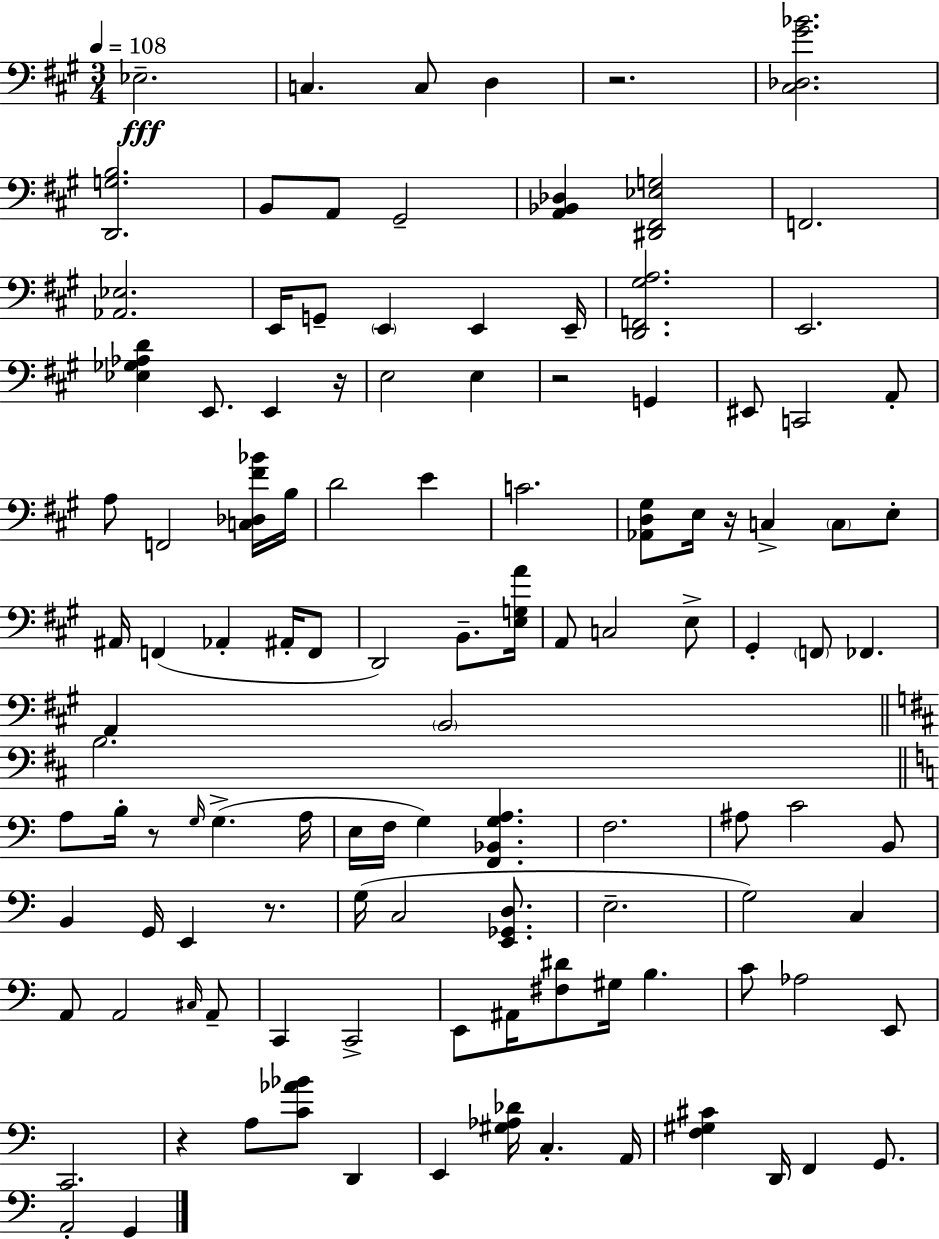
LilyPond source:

{
  \clef bass
  \numericTimeSignature
  \time 3/4
  \key a \major
  \tempo 4 = 108
  ees2.--\fff | c4. c8 d4 | r2. | <cis des gis' bes'>2. | \break <d, g b>2. | b,8 a,8 gis,2-- | <a, bes, des>4 <dis, fis, ees g>2 | f,2. | \break <aes, ees>2. | e,16 g,8-- \parenthesize e,4 e,4 e,16-- | <d, f, gis a>2. | e,2. | \break <ees ges aes d'>4 e,8. e,4 r16 | e2 e4 | r2 g,4 | eis,8 c,2 a,8-. | \break a8 f,2 <c des fis' bes'>16 b16 | d'2 e'4 | c'2. | <aes, d gis>8 e16 r16 c4-> \parenthesize c8 e8-. | \break ais,16 f,4( aes,4-. ais,16-. f,8 | d,2) b,8.-- <e g a'>16 | a,8 c2 e8-> | gis,4-. \parenthesize f,8 fes,4. | \break a,4 \parenthesize b,2 | \bar "||" \break \key b \minor b2. | \bar "||" \break \key c \major a8 b16-. r8 \grace { g16 } g4.->( a16 | e16 f16 g4) <f, bes, g a>4. | f2. | ais8 c'2 b,8 | \break b,4 g,16 e,4 r8. | g16( c2 <e, ges, d>8. | e2.-- | g2) c4 | \break a,8 a,2 \grace { cis16 } a,8-- | c,4 c,2-> | e,8 ais,16 <fis dis'>8 gis16 b4. | c'8 aes2 e,8 | \break c,2. | r4 a8 <c' aes' bes'>8 d,4 | e,4 <gis aes des'>16 c4.-. a,16 | <f gis cis'>4 d,16 f,4 g,8. | \break a,2-. g,4 | \bar "|."
}